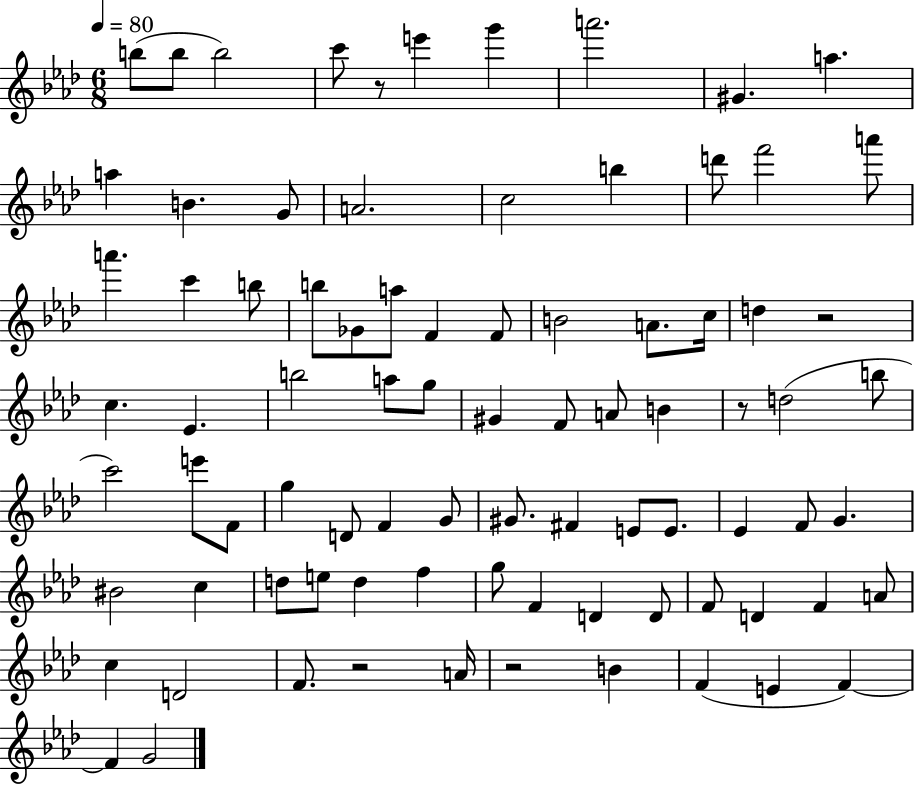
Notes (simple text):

B5/e B5/e B5/h C6/e R/e E6/q G6/q A6/h. G#4/q. A5/q. A5/q B4/q. G4/e A4/h. C5/h B5/q D6/e F6/h A6/e A6/q. C6/q B5/e B5/e Gb4/e A5/e F4/q F4/e B4/h A4/e. C5/s D5/q R/h C5/q. Eb4/q. B5/h A5/e G5/e G#4/q F4/e A4/e B4/q R/e D5/h B5/e C6/h E6/e F4/e G5/q D4/e F4/q G4/e G#4/e. F#4/q E4/e E4/e. Eb4/q F4/e G4/q. B#4/h C5/q D5/e E5/e D5/q F5/q G5/e F4/q D4/q D4/e F4/e D4/q F4/q A4/e C5/q D4/h F4/e. R/h A4/s R/h B4/q F4/q E4/q F4/q F4/q G4/h